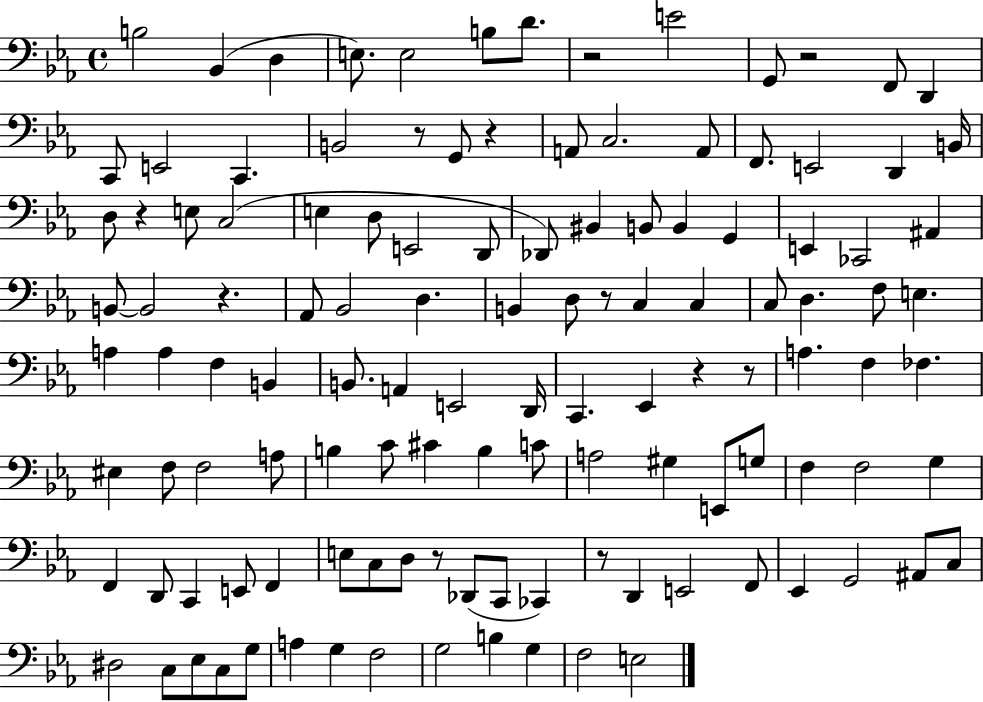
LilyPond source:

{
  \clef bass
  \time 4/4
  \defaultTimeSignature
  \key ees \major
  b2 bes,4( d4 | e8.) e2 b8 d'8. | r2 e'2 | g,8 r2 f,8 d,4 | \break c,8 e,2 c,4. | b,2 r8 g,8 r4 | a,8 c2. a,8 | f,8. e,2 d,4 b,16 | \break d8 r4 e8 c2( | e4 d8 e,2 d,8 | des,8) bis,4 b,8 b,4 g,4 | e,4 ces,2 ais,4 | \break b,8~ b,2 r4. | aes,8 bes,2 d4. | b,4 d8 r8 c4 c4 | c8 d4. f8 e4. | \break a4 a4 f4 b,4 | b,8. a,4 e,2 d,16 | c,4. ees,4 r4 r8 | a4. f4 fes4. | \break eis4 f8 f2 a8 | b4 c'8 cis'4 b4 c'8 | a2 gis4 e,8 g8 | f4 f2 g4 | \break f,4 d,8 c,4 e,8 f,4 | e8 c8 d8 r8 des,8( c,8 ces,4) | r8 d,4 e,2 f,8 | ees,4 g,2 ais,8 c8 | \break dis2 c8 ees8 c8 g8 | a4 g4 f2 | g2 b4 g4 | f2 e2 | \break \bar "|."
}